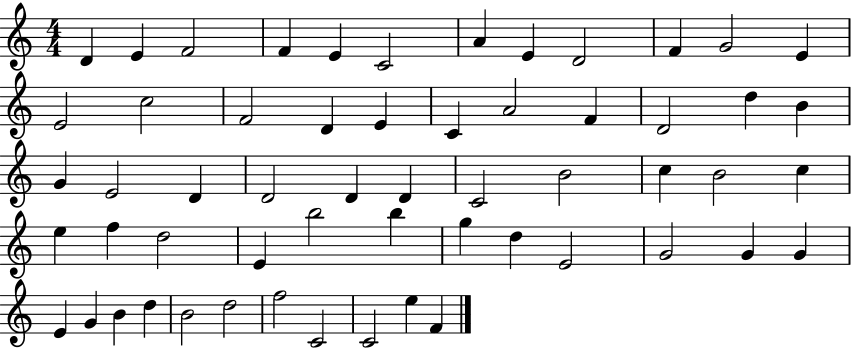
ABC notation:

X:1
T:
M:4/4
L:1/8
K:C
D2 E2 F4 | F2 E2 C4 | A2 E2 D4 | F2 G4 E2 |
E4 c4 | F4 D2 E2 | C2 A4 F2 | D4 d2 B2 |
G2 E4 D2 | D4 D2 D2 | C4 B4 | c2 B4 c2 |
e2 f2 d4 | E2 b4 b2 | g2 d2 E4 | G4 G2 G2 |
E2 G2 B2 d2 | B4 d4 | f4 C4 | C4 e2 F2 |]